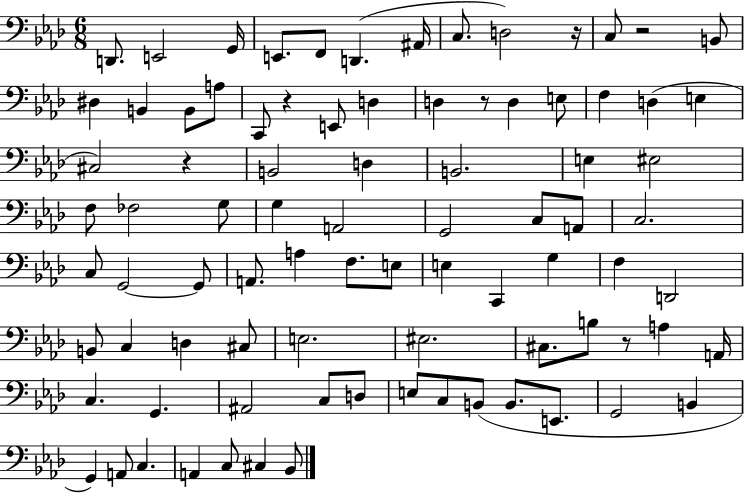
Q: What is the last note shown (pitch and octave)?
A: Bb2